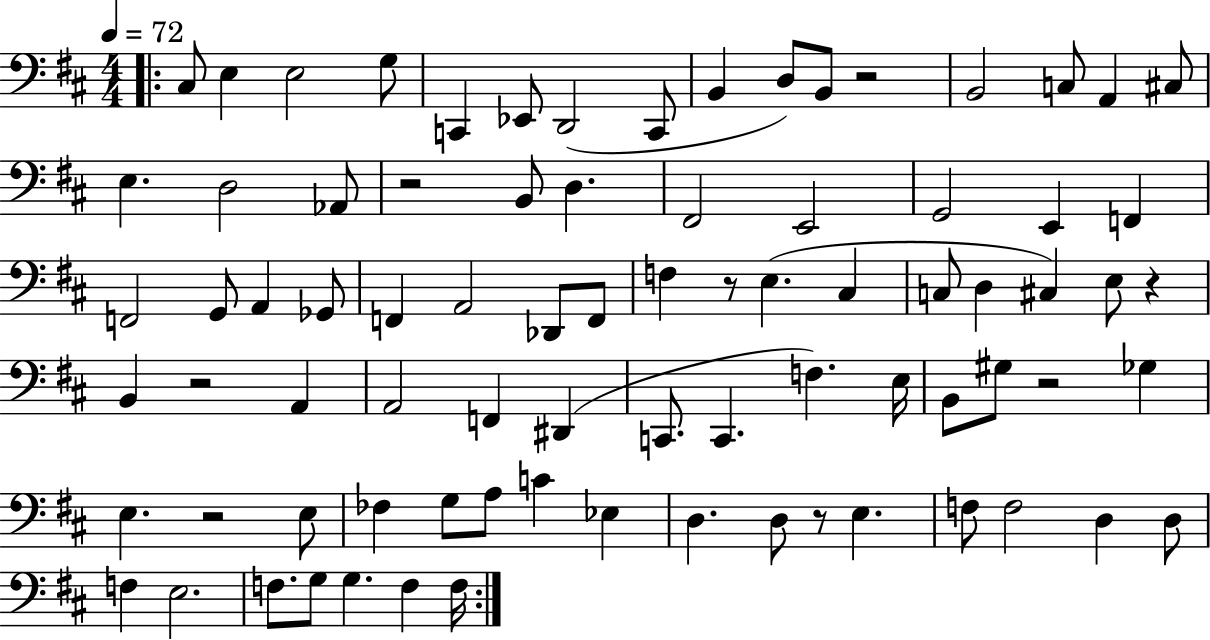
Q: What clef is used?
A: bass